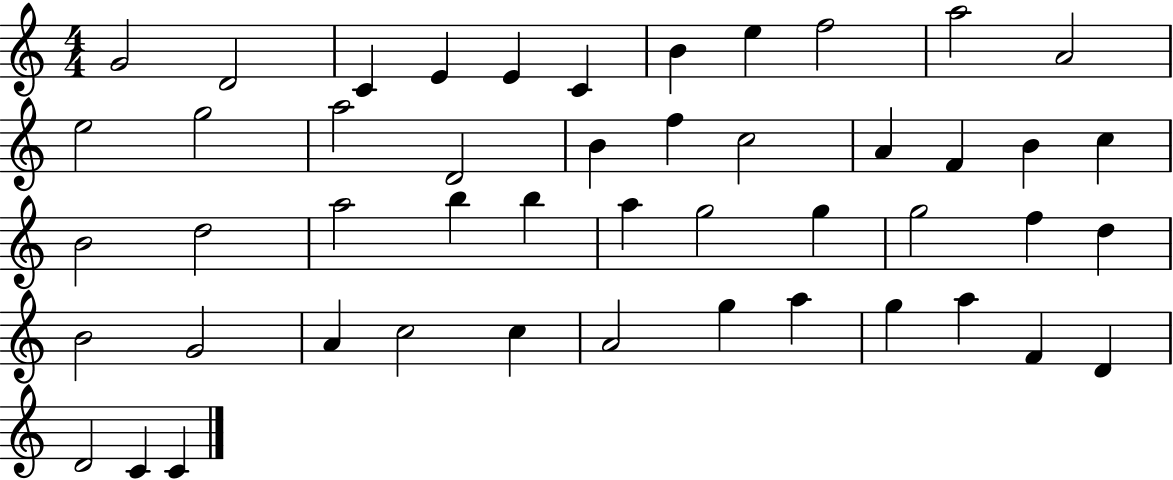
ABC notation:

X:1
T:
M:4/4
L:1/8
K:C
G4 D4 | C2 E2 E2 C2 | B2 e2 f4 | a4 A4 |
e4 g4 | a4 D4 | B2 f2 c4 | A2 F2 B2 c2 |
B4 d4 | a4 b2 b2 | a2 g4 g2 | g4 f2 d2 |
B4 G4 | A2 c4 c2 | A4 g2 a2 | g2 a2 F2 D2 |
D4 C2 C2 |]